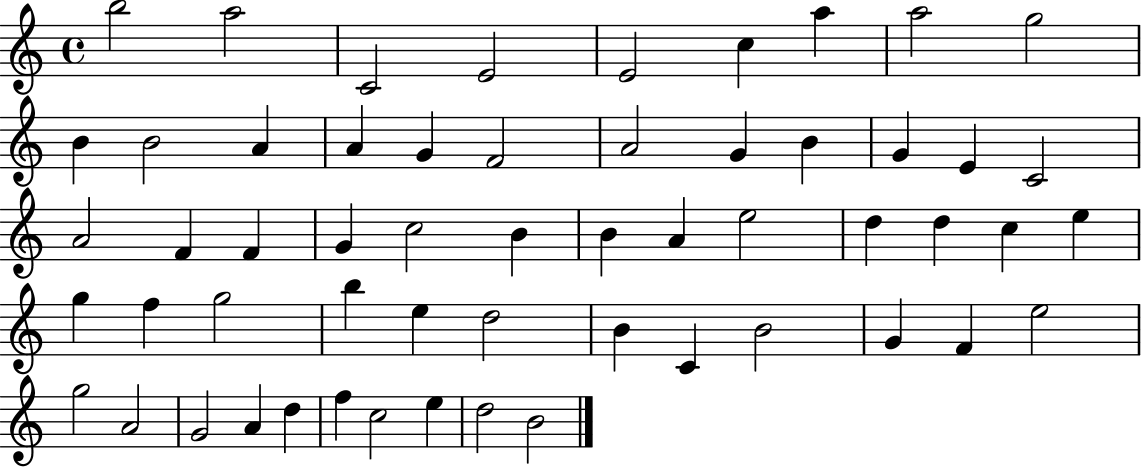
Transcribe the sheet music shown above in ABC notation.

X:1
T:
M:C
L:1/8
K:C
b4 a4 | C4 E4 | E4 c2 a2 | a4 g4 |
B2 B4 A2 | A2 G2 F4 | A4 G2 B2 | G2 E2 C4 |
A4 F2 F2 | G2 c4 B2 | B2 A2 e4 | d2 d2 c2 e2 |
g2 f2 g4 | b2 e2 d4 | B2 C2 B4 | G2 F2 e4 |
g4 A4 | G4 A2 d2 | f2 c4 e2 | d4 B4 |]